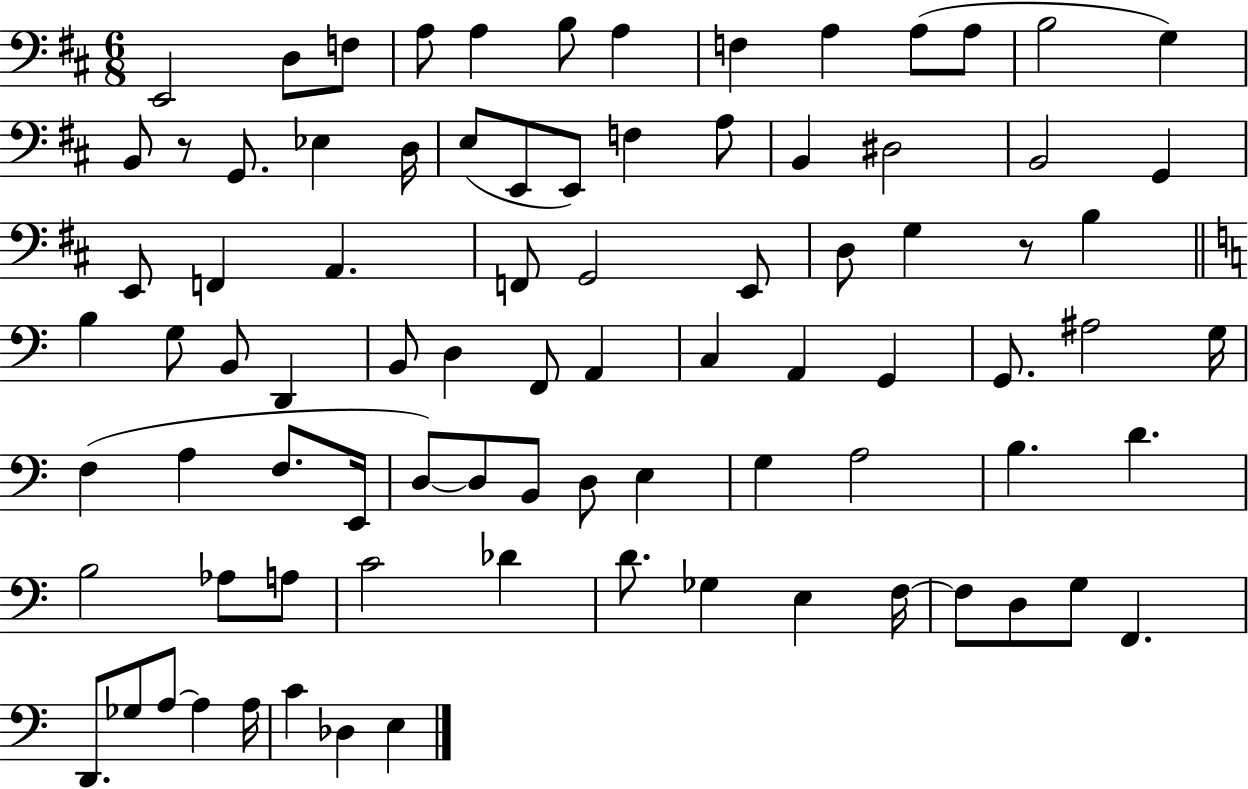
E2/h D3/e F3/e A3/e A3/q B3/e A3/q F3/q A3/q A3/e A3/e B3/h G3/q B2/e R/e G2/e. Eb3/q D3/s E3/e E2/e E2/e F3/q A3/e B2/q D#3/h B2/h G2/q E2/e F2/q A2/q. F2/e G2/h E2/e D3/e G3/q R/e B3/q B3/q G3/e B2/e D2/q B2/e D3/q F2/e A2/q C3/q A2/q G2/q G2/e. A#3/h G3/s F3/q A3/q F3/e. E2/s D3/e D3/e B2/e D3/e E3/q G3/q A3/h B3/q. D4/q. B3/h Ab3/e A3/e C4/h Db4/q D4/e. Gb3/q E3/q F3/s F3/e D3/e G3/e F2/q. D2/e. Gb3/e A3/e A3/q A3/s C4/q Db3/q E3/q